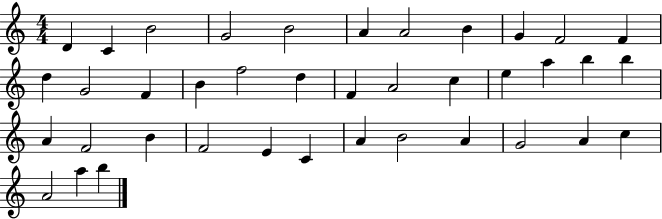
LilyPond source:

{
  \clef treble
  \numericTimeSignature
  \time 4/4
  \key c \major
  d'4 c'4 b'2 | g'2 b'2 | a'4 a'2 b'4 | g'4 f'2 f'4 | \break d''4 g'2 f'4 | b'4 f''2 d''4 | f'4 a'2 c''4 | e''4 a''4 b''4 b''4 | \break a'4 f'2 b'4 | f'2 e'4 c'4 | a'4 b'2 a'4 | g'2 a'4 c''4 | \break a'2 a''4 b''4 | \bar "|."
}